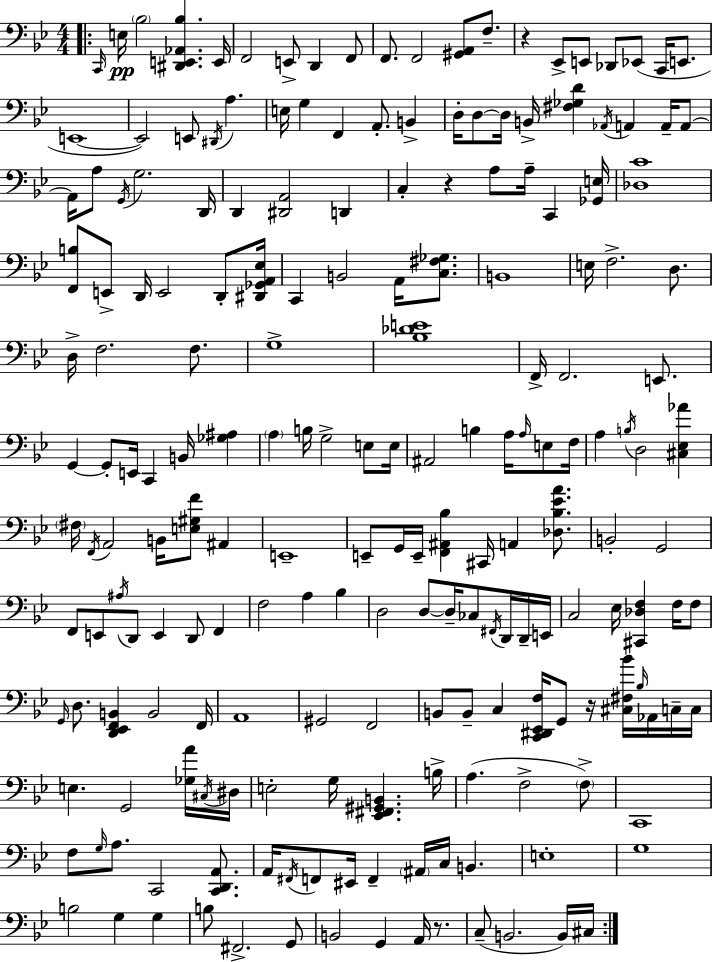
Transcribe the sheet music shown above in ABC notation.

X:1
T:
M:4/4
L:1/8
K:Gm clef=bass
|: {C,,/2} !pp!=E,/2 B,4 [^D,,=E,,_A,,B,]3 =E,,/2 | F,,4 !accent!=E,, D,,2 F,, | F,,3/2 F,,4 [^G,,A,,] !tenuto!F,3/2 | z2 !accent!E,, =E,, _D,, (_E,, C,,/2 =E,,3/2 |
=E,,8- | =E,,4) =E,, {/^D,,/2} A,3 | =E,/2 G,2 F,,2 .A,,3/2 !accent!=B,,2 | .D,/2 D,- D,/2 !accent!=B,,/2 [^F,_G,D]2 {/_A,,/2} =A,,2 !tenuto!=A,,/2 =A,,- |
A,,/2 A, {/G,,/2} G,6 D,,/2 | D,,2 [^D,,A,,]4 =D,,2 | .C,2 z2 A, !tenuto!A,/2 C,,2 [_G,,=E,]/2 | [_D,C]8 |
[F,,=B,] !accent!=E,, D,,/2 =E,,4 .D,, [^D,,_G,,A,,_E,]/2 | C,,2 =B,,4 A,,/2 [C,^F,_G,]3/2 | =B,,8 | =E,/2 !accent!F,6 D,3/2 |
!accent!D,/2 F,6 F,3/2 | !accent!G,8 | [B,_D=E]8 | !accent!F,,/2 F,,6 =E,,3/2 |
G,,2- .G,, =E,,/2 C,,2 =B,,/2 [_G,^A,]2 | A,2 =B,/2 !accent!G,4 =E, =E,/2 | ^A,,4 =B,2 =A,/2 {=A,/2} =E, F,/2 | A,2 {/=B,/2} D,4 [^C,E,_A]2 |
^F,/2 {/=F,,/2} A,,4 =B,,/2 [=E,^G,=F] ^A,,2 | !tenuto!=E,,8 | !tenuto!=E,, G,,/2 !tenuto!=E,,/2 [F,,^A,,B,]2 ^C,,/2 =A,,2 [_D,B,_E=A]3/2 | .=B,,4 G,,4 |
F,, =E,, {/^A,/2} D,, =E,,2 D,, F,,2 | F,4 A,2 B,2 | D,4 D,- !tenuto!D,/2 _C, {/^F,,/2} D,,/2 !tenuto!D,,/2 =E,,/2 | C,4 E,/2 [^C,,_D,F,]2 F,/2 F, |
{G,,/2} D,3/2 [D,,E,,F,,=B,,]2 =B,,4 F,,/2 | A,,8 | ^G,,4 F,,4 | =B,, !tenuto!=B,, C,2 [C,,^D,,E,,F,]/2 G,, z/2 [^C,^F,_B]/2 {_B,/2} _A,,/2 !tenuto!=C,/2 =C,/2 |
=E,3 G,,4 [_G,A]/2 {/^C,/2} ^D,/2 | .=E,4 G,/2 [_E,,^F,,^G,,=B,,]3 !accent!=B,/2 | (A,3 !accent!F,4 !accent!F,) | C,,8 |
F, {G,/2} A,3/2 C,,4 [C,,D,,A,,]3/2 | A,,/2 {/^F,,/2} =F,, ^E,,/2 !tenuto!=F,,2 ^A,,/2 C,/2 =B,,3 | .=E,8 | G,8 |
=B,4 G,2 G,2 | =B, !accent!^F,,6 G,, | =B,,4 G,,2 A,,/2 z3/2 | (!tenuto!C, =B,,6 =B,,/2) ^C,/2 :|